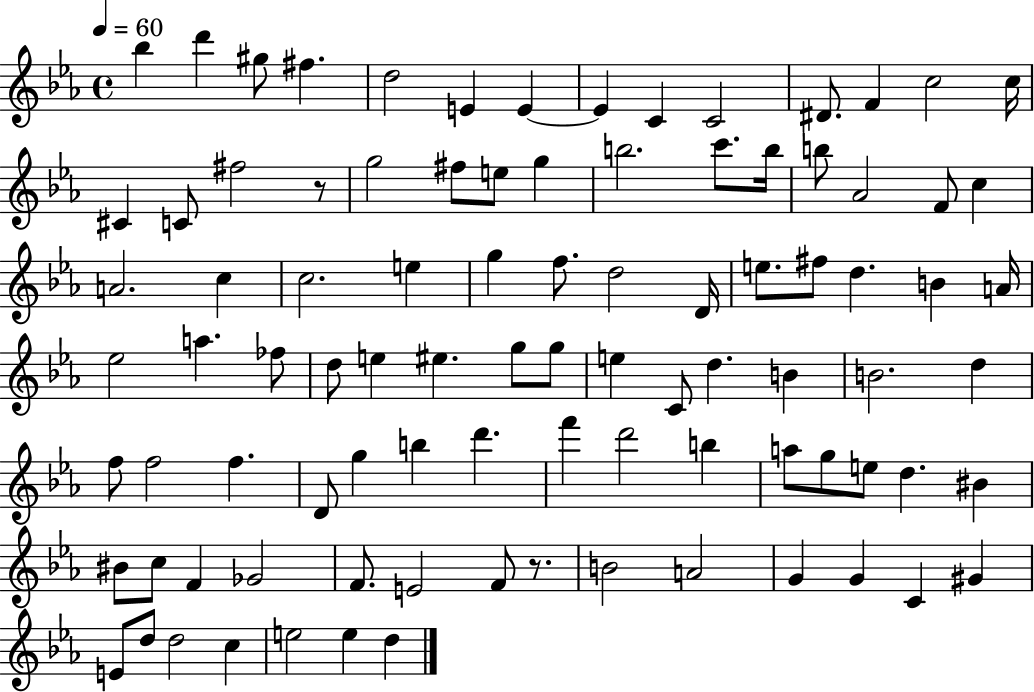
Bb5/q D6/q G#5/e F#5/q. D5/h E4/q E4/q E4/q C4/q C4/h D#4/e. F4/q C5/h C5/s C#4/q C4/e F#5/h R/e G5/h F#5/e E5/e G5/q B5/h. C6/e. B5/s B5/e Ab4/h F4/e C5/q A4/h. C5/q C5/h. E5/q G5/q F5/e. D5/h D4/s E5/e. F#5/e D5/q. B4/q A4/s Eb5/h A5/q. Fb5/e D5/e E5/q E#5/q. G5/e G5/e E5/q C4/e D5/q. B4/q B4/h. D5/q F5/e F5/h F5/q. D4/e G5/q B5/q D6/q. F6/q D6/h B5/q A5/e G5/e E5/e D5/q. B#4/q B#4/e C5/e F4/q Gb4/h F4/e. E4/h F4/e R/e. B4/h A4/h G4/q G4/q C4/q G#4/q E4/e D5/e D5/h C5/q E5/h E5/q D5/q